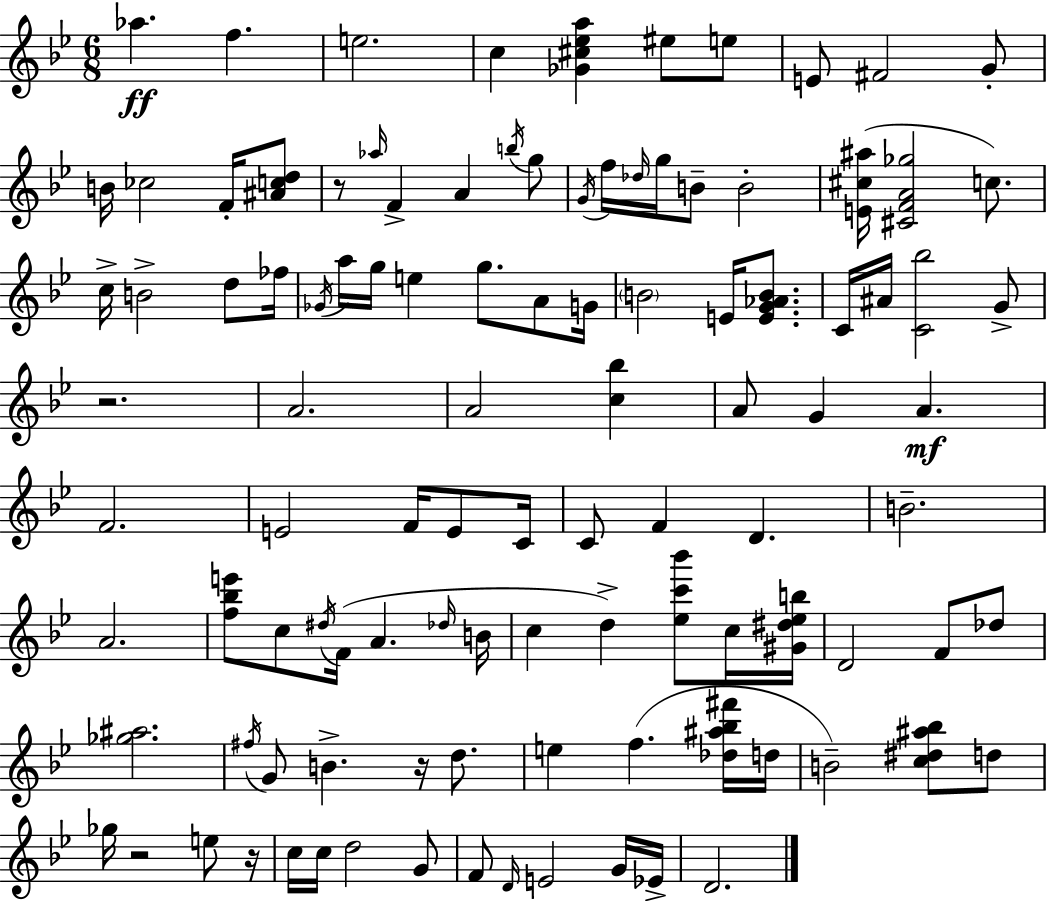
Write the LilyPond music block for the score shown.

{
  \clef treble
  \numericTimeSignature
  \time 6/8
  \key g \minor
  aes''4.\ff f''4. | e''2. | c''4 <ges' cis'' ees'' a''>4 eis''8 e''8 | e'8 fis'2 g'8-. | \break b'16 ces''2 f'16-. <ais' c'' d''>8 | r8 \grace { aes''16 } f'4-> a'4 \acciaccatura { b''16 } g''8 | \acciaccatura { g'16 } f''16 \grace { des''16 } g''16 b'8-- b'2-. | <e' cis'' ais''>16( <cis' f' a' ges''>2 c''8.) | \break c''16-> b'2-> d''8 fes''16 | \acciaccatura { ges'16 } a''16 g''16 e''4 g''8. a'8 g'16 | \parenthesize b'2 e'16 <e' g' aes' b'>8. | c'16 ais'16 <c' bes''>2 g'8-> | \break r2. | a'2. | a'2 <c'' bes''>4 | a'8 g'4 a'4.\mf | \break f'2. | e'2 f'16 e'8 c'16 | c'8 f'4 d'4. | b'2.-- | \break a'2. | <f'' bes'' e'''>8 c''8 \acciaccatura { dis''16 } f'16( a'4. \grace { des''16 } b'16 | c''4 d''4->) <ees'' c''' bes'''>8 c''16 <gis' dis'' ees'' b''>16 | d'2 f'8 des''8 | \break <ges'' ais''>2. | \acciaccatura { fis''16 } g'8 b'4.-> r16 d''8. | e''4 f''4.( <des'' ais'' bes'' fis'''>16 d''16 | b'2--) <c'' dis'' ais'' bes''>8 d''8 | \break ges''16 r2 e''8 r16 | c''16 c''16 d''2 g'8 | f'8 \grace { d'16 } e'2 g'16 ees'16-> | d'2. | \break \bar "|."
}